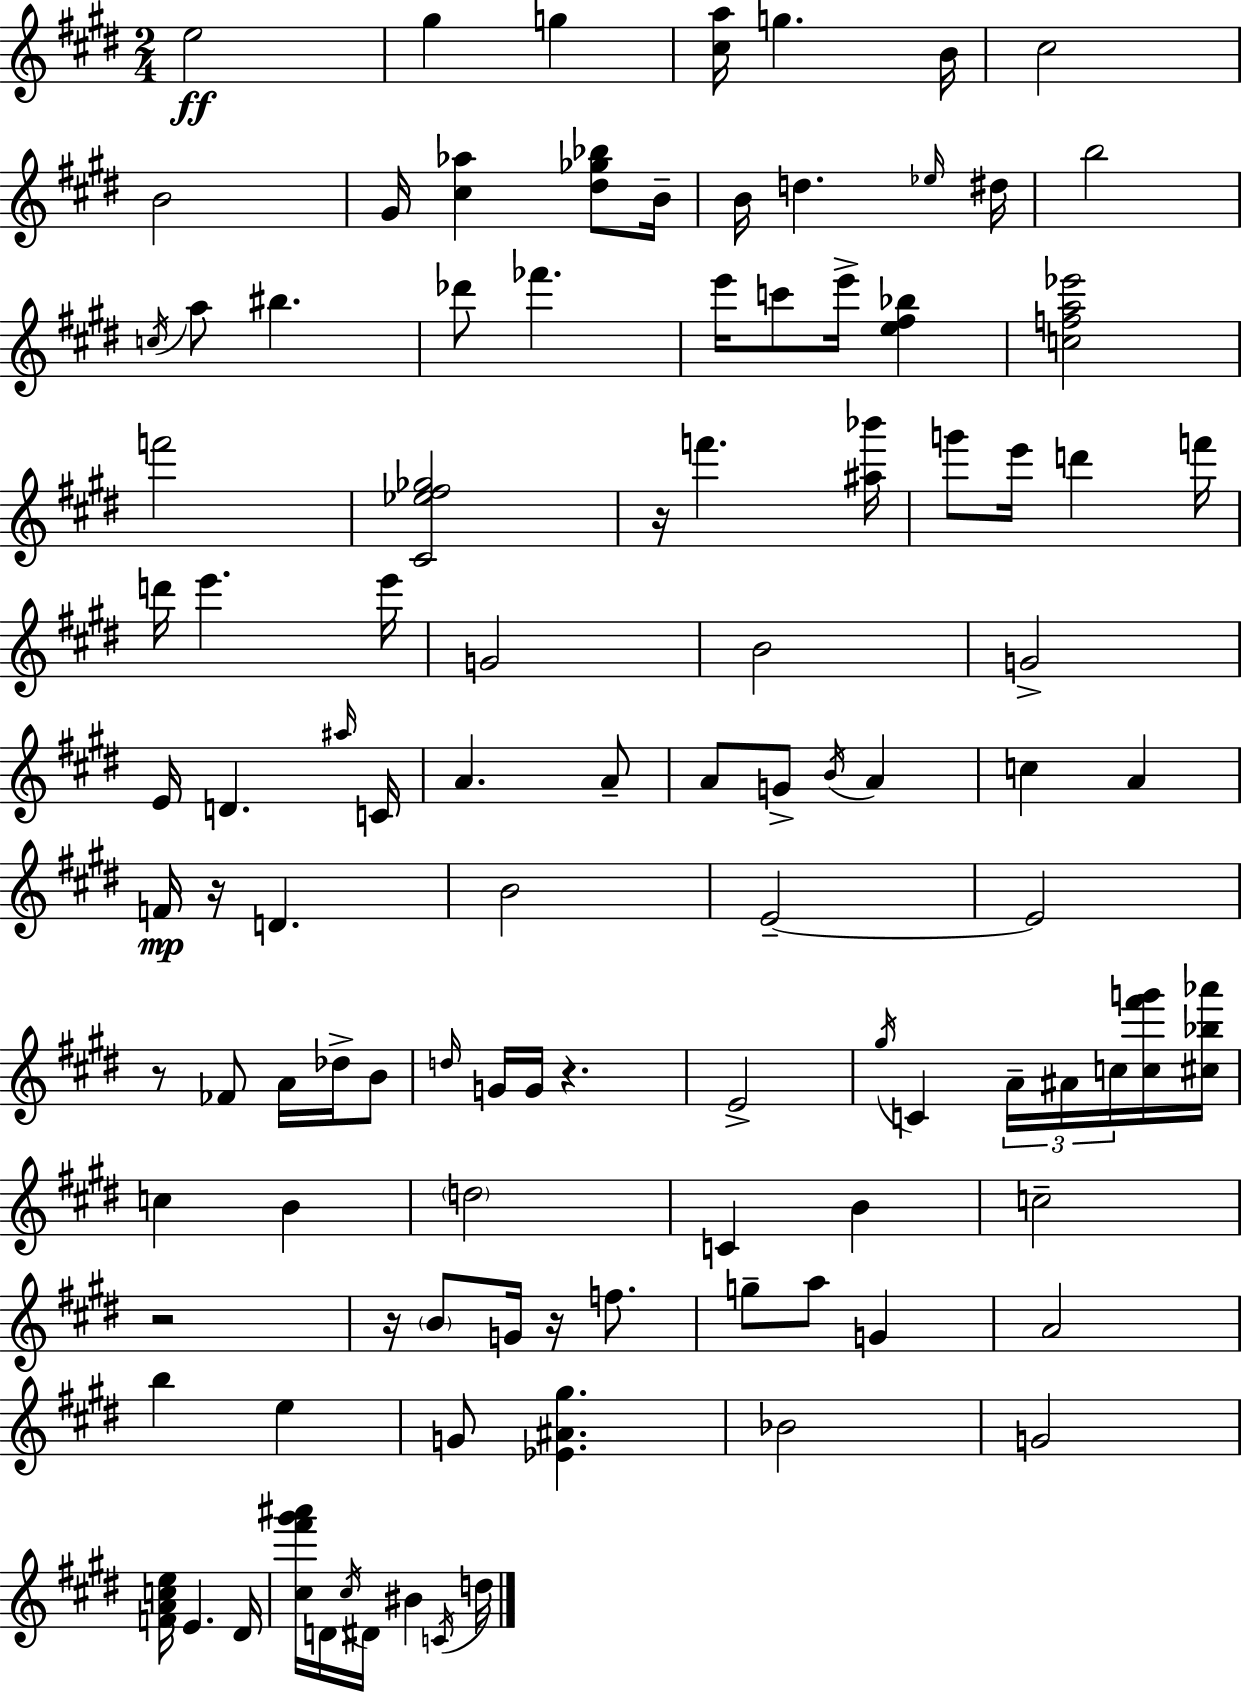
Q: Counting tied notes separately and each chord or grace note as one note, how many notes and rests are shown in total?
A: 109